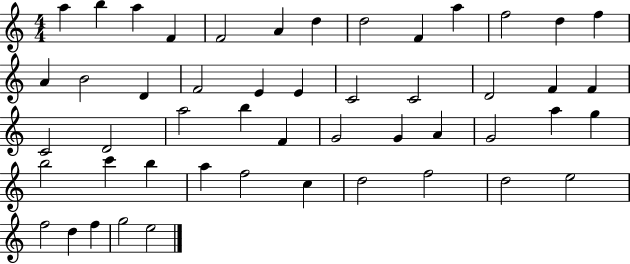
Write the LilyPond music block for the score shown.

{
  \clef treble
  \numericTimeSignature
  \time 4/4
  \key c \major
  a''4 b''4 a''4 f'4 | f'2 a'4 d''4 | d''2 f'4 a''4 | f''2 d''4 f''4 | \break a'4 b'2 d'4 | f'2 e'4 e'4 | c'2 c'2 | d'2 f'4 f'4 | \break c'2 d'2 | a''2 b''4 f'4 | g'2 g'4 a'4 | g'2 a''4 g''4 | \break b''2 c'''4 b''4 | a''4 f''2 c''4 | d''2 f''2 | d''2 e''2 | \break f''2 d''4 f''4 | g''2 e''2 | \bar "|."
}